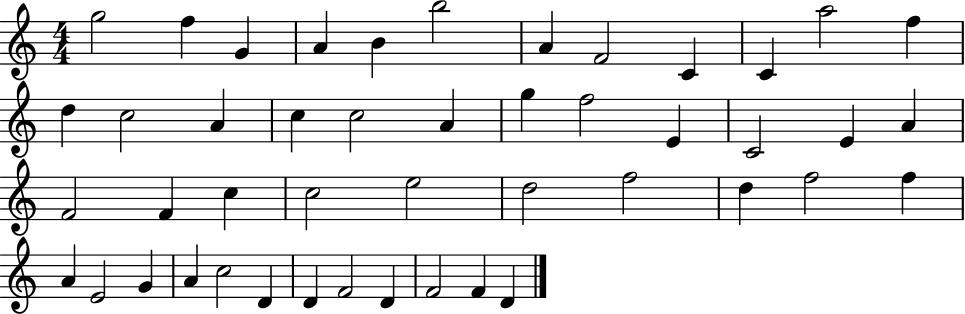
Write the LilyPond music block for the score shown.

{
  \clef treble
  \numericTimeSignature
  \time 4/4
  \key c \major
  g''2 f''4 g'4 | a'4 b'4 b''2 | a'4 f'2 c'4 | c'4 a''2 f''4 | \break d''4 c''2 a'4 | c''4 c''2 a'4 | g''4 f''2 e'4 | c'2 e'4 a'4 | \break f'2 f'4 c''4 | c''2 e''2 | d''2 f''2 | d''4 f''2 f''4 | \break a'4 e'2 g'4 | a'4 c''2 d'4 | d'4 f'2 d'4 | f'2 f'4 d'4 | \break \bar "|."
}